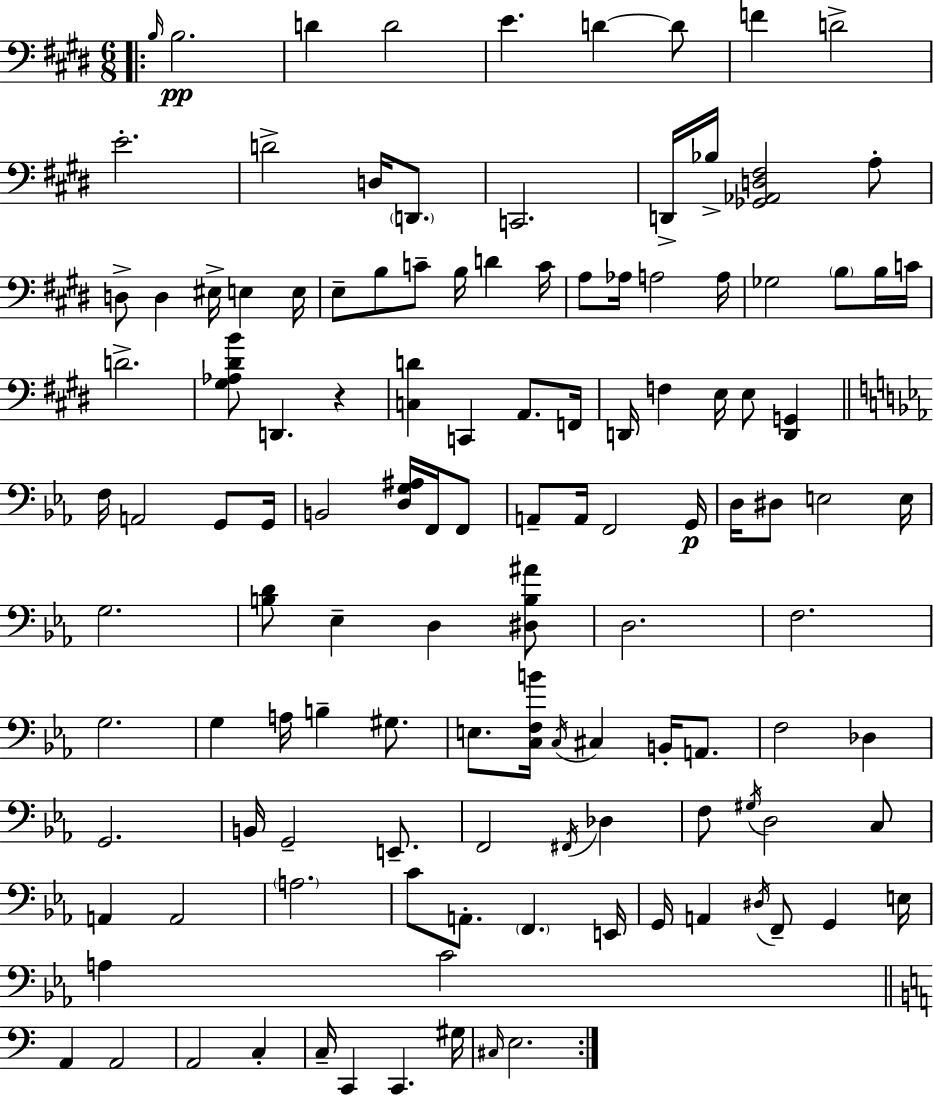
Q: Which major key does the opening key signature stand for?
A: E major